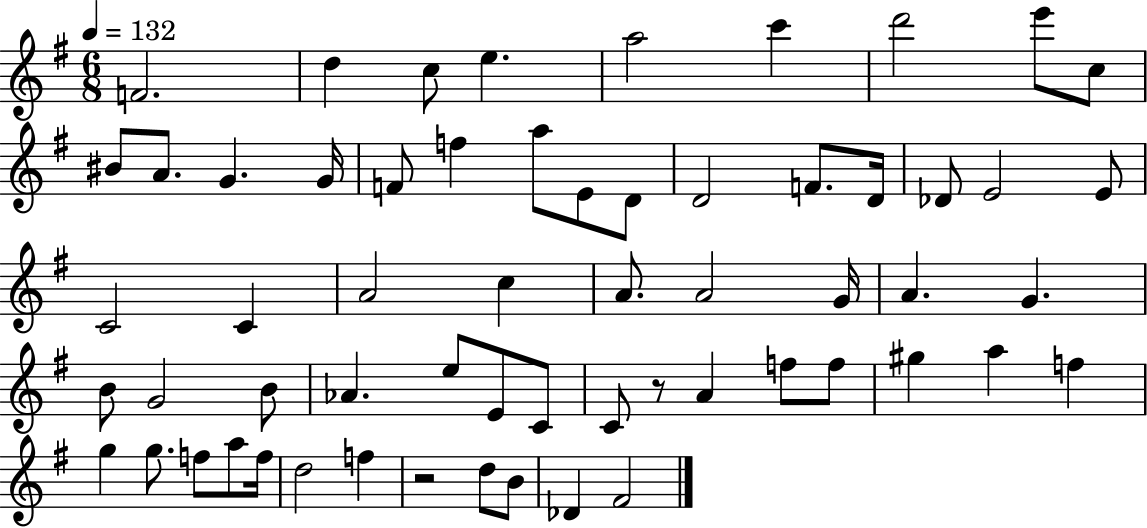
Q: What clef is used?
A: treble